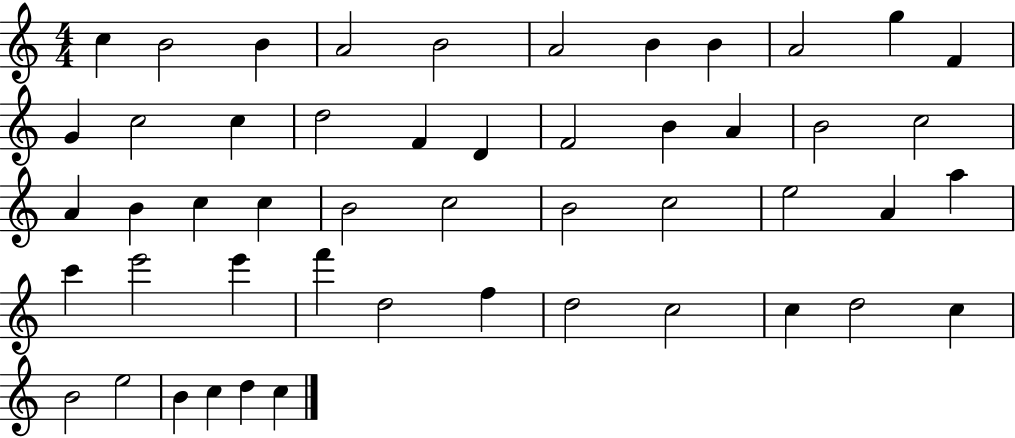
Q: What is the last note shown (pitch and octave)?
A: C5